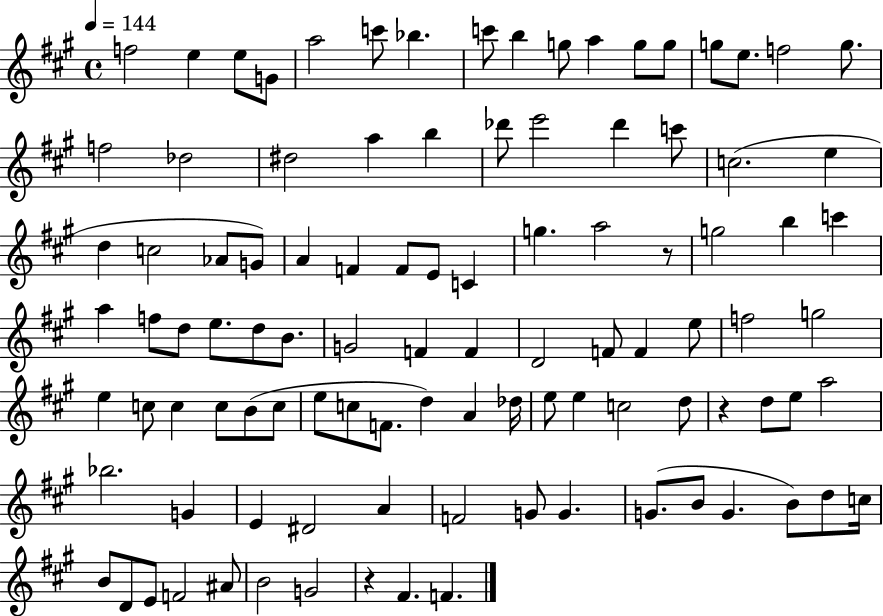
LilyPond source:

{
  \clef treble
  \time 4/4
  \defaultTimeSignature
  \key a \major
  \tempo 4 = 144
  f''2 e''4 e''8 g'8 | a''2 c'''8 bes''4. | c'''8 b''4 g''8 a''4 g''8 g''8 | g''8 e''8. f''2 g''8. | \break f''2 des''2 | dis''2 a''4 b''4 | des'''8 e'''2 des'''4 c'''8 | c''2.( e''4 | \break d''4 c''2 aes'8 g'8) | a'4 f'4 f'8 e'8 c'4 | g''4. a''2 r8 | g''2 b''4 c'''4 | \break a''4 f''8 d''8 e''8. d''8 b'8. | g'2 f'4 f'4 | d'2 f'8 f'4 e''8 | f''2 g''2 | \break e''4 c''8 c''4 c''8 b'8( c''8 | e''8 c''8 f'8. d''4) a'4 des''16 | e''8 e''4 c''2 d''8 | r4 d''8 e''8 a''2 | \break bes''2. g'4 | e'4 dis'2 a'4 | f'2 g'8 g'4. | g'8.( b'8 g'4. b'8) d''8 c''16 | \break b'8 d'8 e'8 f'2 ais'8 | b'2 g'2 | r4 fis'4. f'4. | \bar "|."
}